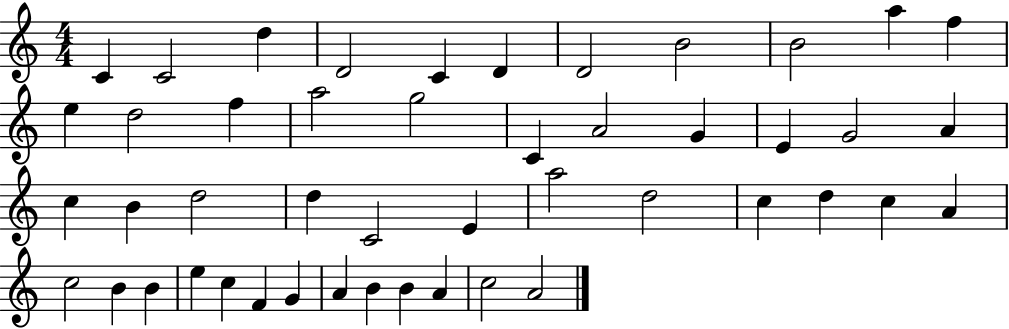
C4/q C4/h D5/q D4/h C4/q D4/q D4/h B4/h B4/h A5/q F5/q E5/q D5/h F5/q A5/h G5/h C4/q A4/h G4/q E4/q G4/h A4/q C5/q B4/q D5/h D5/q C4/h E4/q A5/h D5/h C5/q D5/q C5/q A4/q C5/h B4/q B4/q E5/q C5/q F4/q G4/q A4/q B4/q B4/q A4/q C5/h A4/h